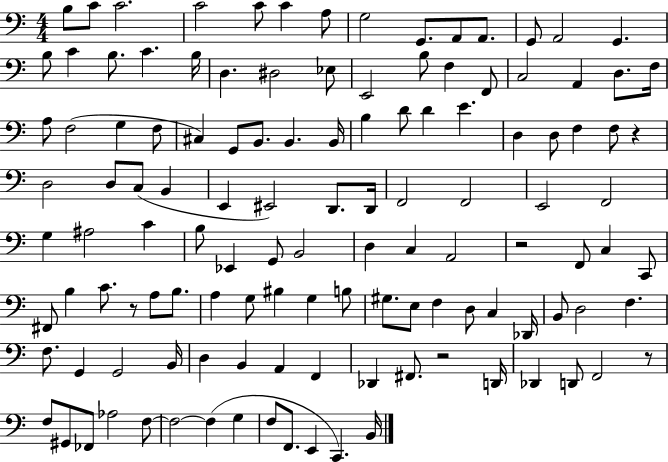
B3/e C4/e C4/h. C4/h C4/e C4/q A3/e G3/h G2/e. A2/e A2/e. G2/e A2/h G2/q. B3/e C4/q B3/e. C4/q. B3/s D3/q. D#3/h Eb3/e E2/h B3/e F3/q F2/e C3/h A2/q D3/e. F3/s A3/e F3/h G3/q F3/e C#3/q G2/e B2/e. B2/q. B2/s B3/q D4/e D4/q E4/q. D3/q D3/e F3/q F3/e R/q D3/h D3/e C3/e B2/q E2/q E#2/h D2/e. D2/s F2/h F2/h E2/h F2/h G3/q A#3/h C4/q B3/e Eb2/q G2/e B2/h D3/q C3/q A2/h R/h F2/e C3/q C2/e F#2/e B3/q C4/e. R/e A3/e B3/e. A3/q G3/e B#3/q G3/q B3/e G#3/e. E3/e F3/q D3/e C3/q Db2/s B2/e D3/h F3/q. F3/e. G2/q G2/h B2/s D3/q B2/q A2/q F2/q Db2/q F#2/e. R/h D2/s Db2/q D2/e F2/h R/e F3/e G#2/e Fb2/e Ab3/h F3/e F3/h F3/q G3/q F3/e F2/e. E2/q C2/q. B2/s